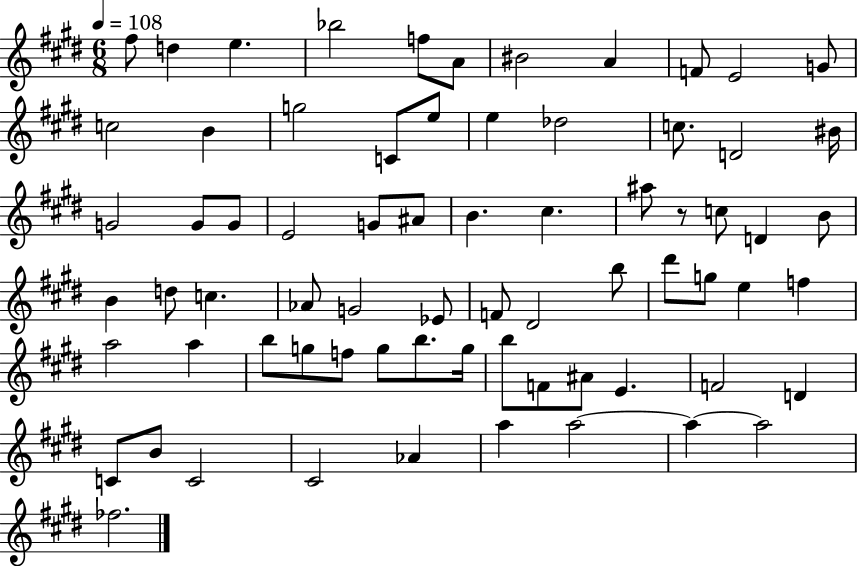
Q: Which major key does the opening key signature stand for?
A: E major